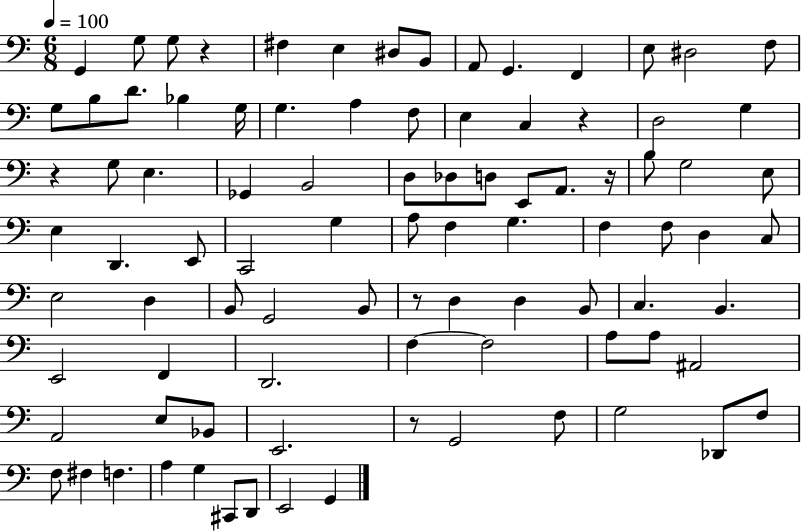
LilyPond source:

{
  \clef bass
  \numericTimeSignature
  \time 6/8
  \key c \major
  \tempo 4 = 100
  g,4 g8 g8 r4 | fis4 e4 dis8 b,8 | a,8 g,4. f,4 | e8 dis2 f8 | \break g8 b8 d'8. bes4 g16 | g4. a4 f8 | e4 c4 r4 | d2 g4 | \break r4 g8 e4. | ges,4 b,2 | d8 des8 d8 e,8 a,8. r16 | b8 g2 e8 | \break e4 d,4. e,8 | c,2 g4 | a8 f4 g4. | f4 f8 d4 c8 | \break e2 d4 | b,8 g,2 b,8 | r8 d4 d4 b,8 | c4. b,4. | \break e,2 f,4 | d,2. | f4~ f2 | a8 a8 ais,2 | \break a,2 e8 bes,8 | e,2. | r8 g,2 f8 | g2 des,8 f8 | \break f8 fis4 f4. | a4 g4 cis,8 d,8 | e,2 g,4 | \bar "|."
}